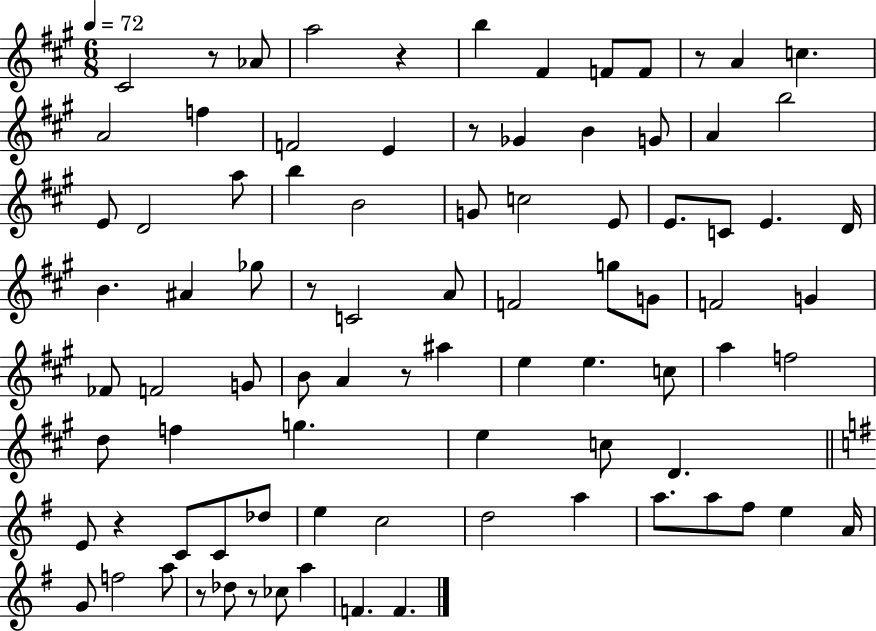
X:1
T:
M:6/8
L:1/8
Q:1/4=72
K:A
C4 z _A | a4 z2 | b2 F2 =F =F | z A2 =c3 |
A4 =f2 | =F4 E2 | z _G2 B2 =G | A2 b4 |
E D4 a | b2 B4 | =G =c4 E | E3/2 =C E3 D/2 |
B3 ^A2 _g | z =C4 A | =F4 =g =G | =F4 =G2 |
_F =F4 =G | B A2 z ^a2 | e2 e3 =c | a2 =f4 |
d =f2 =g3 | e2 =c D3 ||
K:G
E z2 C C _d | e2 c4 | d4 a2 | a3/2 a f e2 A/2 |
G =f4 a | z _d z _c a2 | =F3 =F3 |]